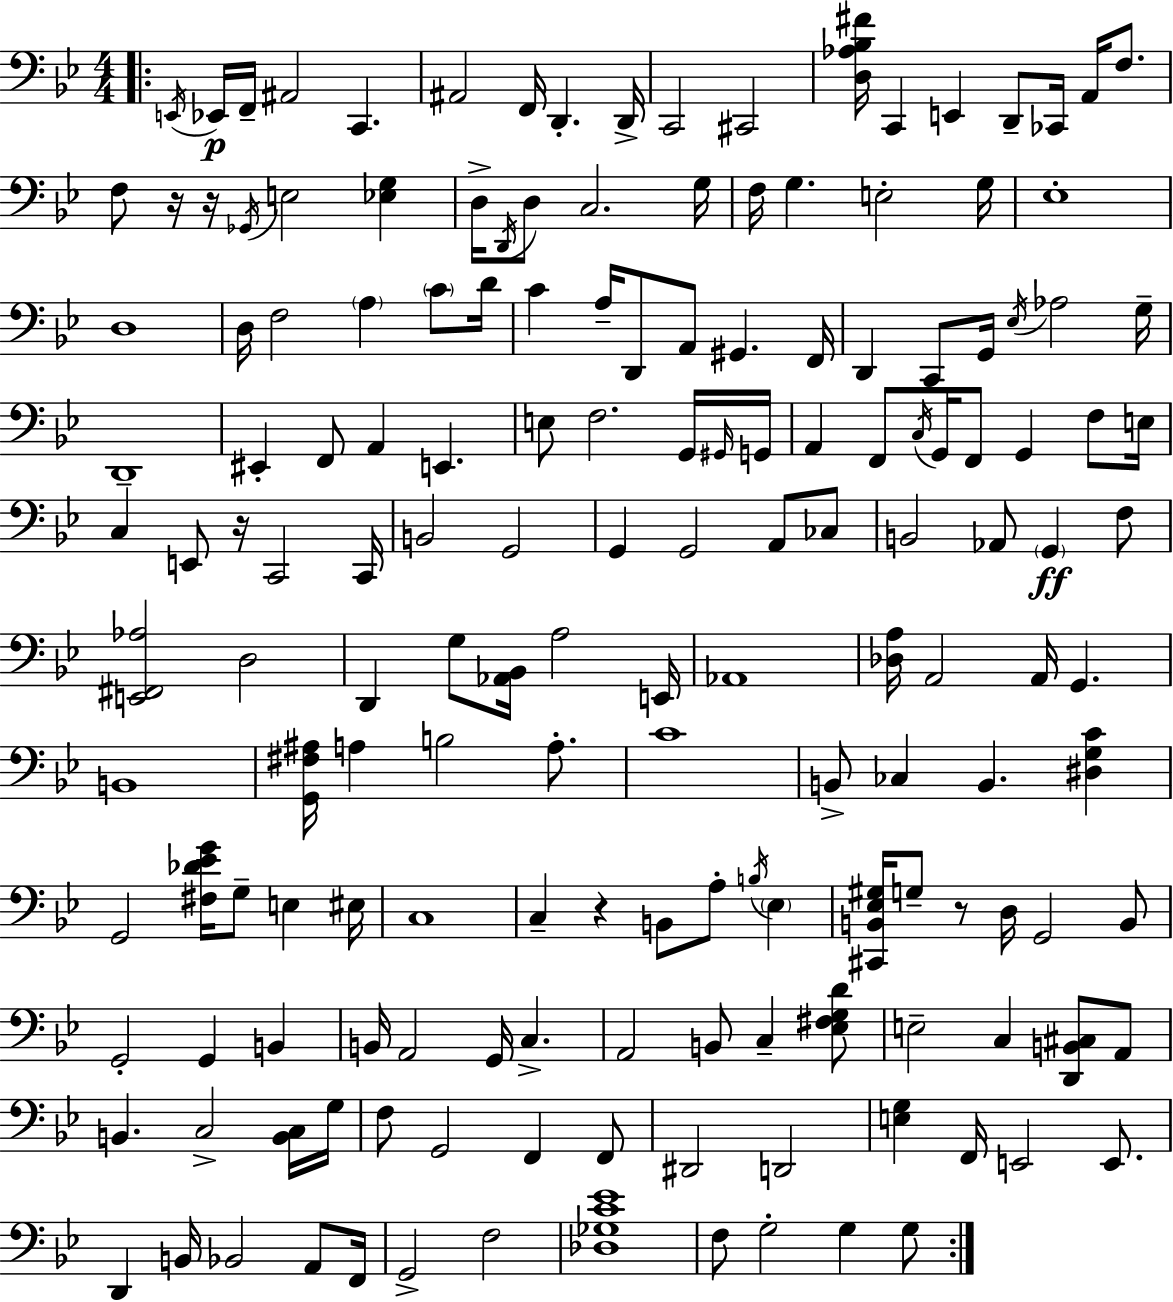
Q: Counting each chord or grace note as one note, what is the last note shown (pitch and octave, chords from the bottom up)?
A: G3